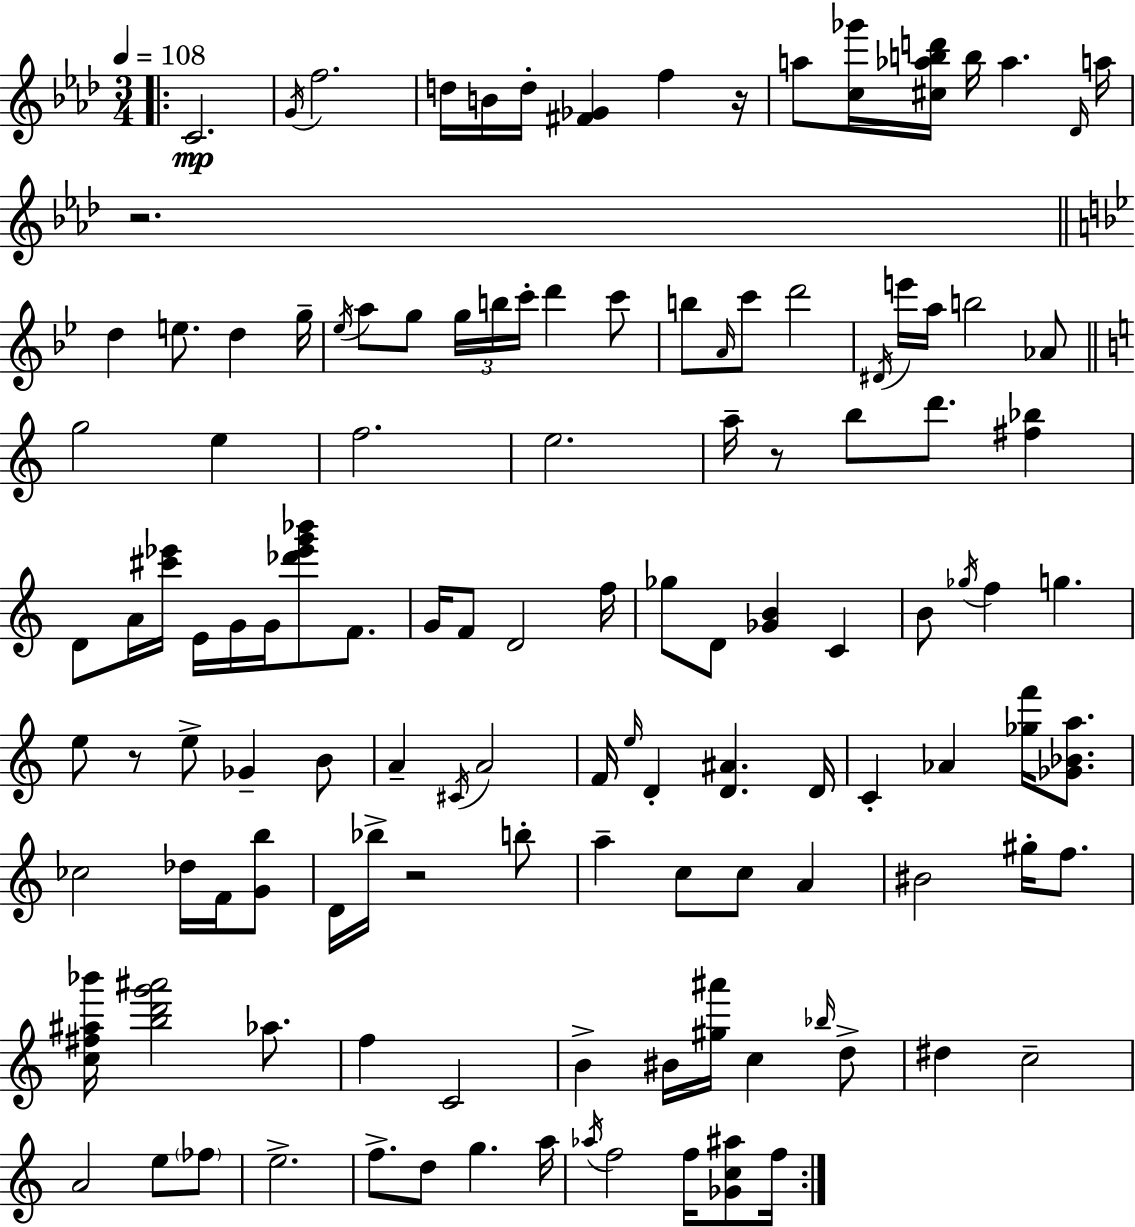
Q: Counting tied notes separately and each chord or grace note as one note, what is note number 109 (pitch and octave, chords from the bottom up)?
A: E5